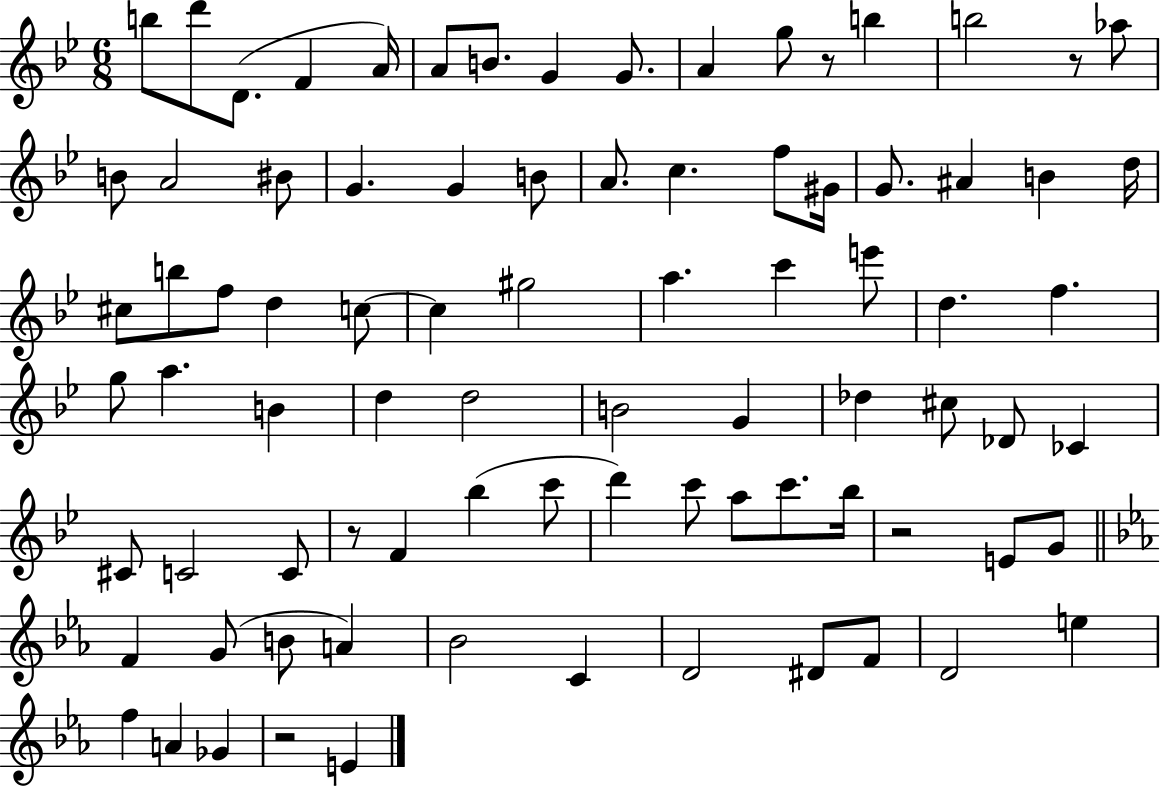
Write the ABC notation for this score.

X:1
T:
M:6/8
L:1/8
K:Bb
=b d' (D3/2 F2 A/2) | A =B3/2 G2 G3/2 | A2 g z =b2 | =b4 z _a |
=B A4 ^B | G3 G2 =B | A3/2 c3 f ^G/2 | G3/2 ^A2 =B2 d/2 |
^c =b f d2 =c- | c2 ^g4 | a3 c'2 =e' | d3 f3 |
g a3 =B2 | d2 d4 | =B4 G2 | _d2 ^c _D _C2 |
^C =C4 =C | z F2 (b2 c' | d'2) c' a c'3/2 b/2 | z4 =E G ||
K:Cm
F2 (G =B =A2) | B4 C2 | D4 ^D F | D4 =e2 |
f2 =A2 _G2 | z4 =E2 |]